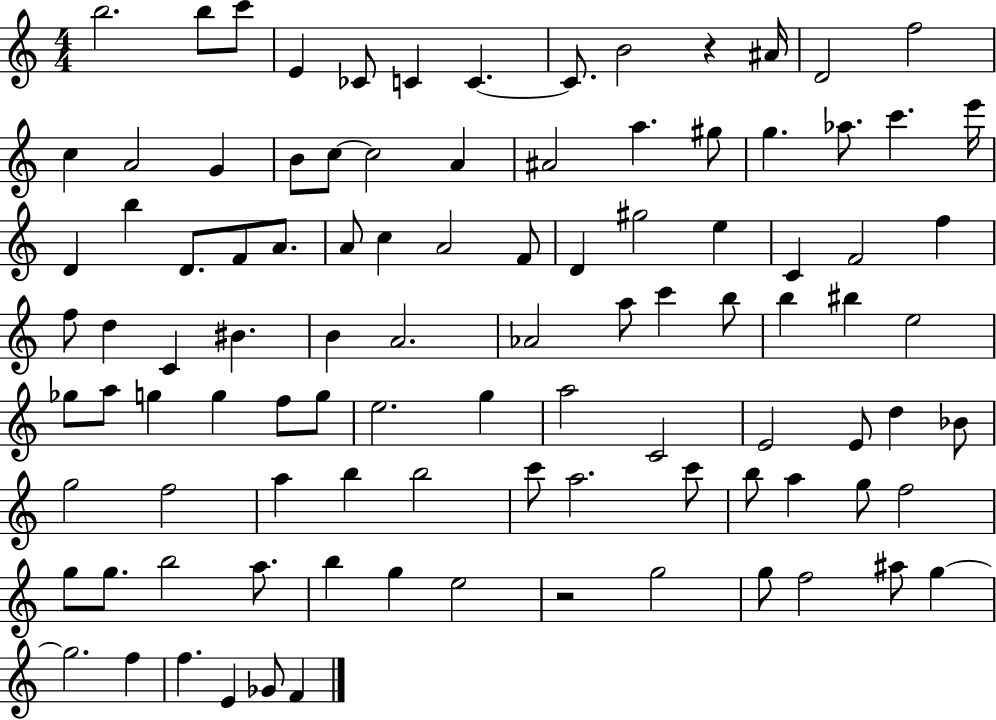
{
  \clef treble
  \numericTimeSignature
  \time 4/4
  \key c \major
  b''2. b''8 c'''8 | e'4 ces'8 c'4 c'4.~ | c'8. b'2 r4 ais'16 | d'2 f''2 | \break c''4 a'2 g'4 | b'8 c''8~ c''2 a'4 | ais'2 a''4. gis''8 | g''4. aes''8. c'''4. e'''16 | \break d'4 b''4 d'8. f'8 a'8. | a'8 c''4 a'2 f'8 | d'4 gis''2 e''4 | c'4 f'2 f''4 | \break f''8 d''4 c'4 bis'4. | b'4 a'2. | aes'2 a''8 c'''4 b''8 | b''4 bis''4 e''2 | \break ges''8 a''8 g''4 g''4 f''8 g''8 | e''2. g''4 | a''2 c'2 | e'2 e'8 d''4 bes'8 | \break g''2 f''2 | a''4 b''4 b''2 | c'''8 a''2. c'''8 | b''8 a''4 g''8 f''2 | \break g''8 g''8. b''2 a''8. | b''4 g''4 e''2 | r2 g''2 | g''8 f''2 ais''8 g''4~ | \break g''2. f''4 | f''4. e'4 ges'8 f'4 | \bar "|."
}